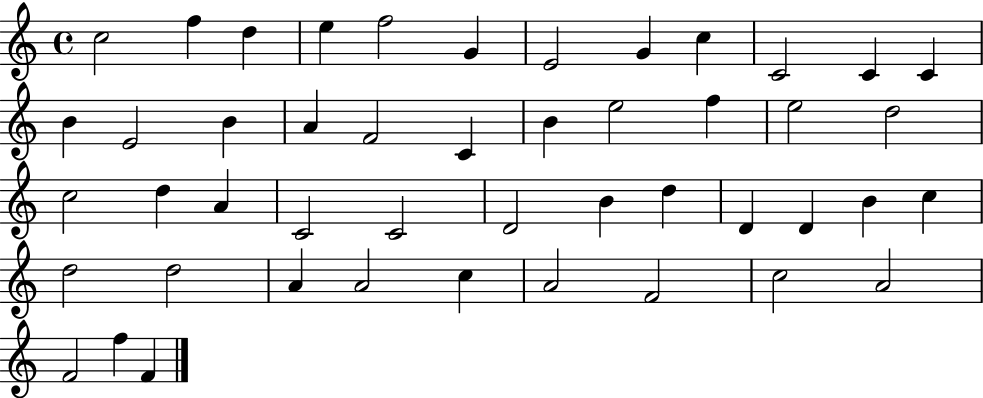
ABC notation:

X:1
T:
M:C
L:1/8
K:C
c4 f2 d2 | e2 f4 G2 | E4 G2 c2 | C4 C2 C2 |
B2 E4 B2 | A2 F4 C2 | B2 e4 f2 | e4 d4 |
c4 d2 A2 | C4 C4 | D4 B2 d2 | D2 D2 B2 c2 |
d4 d4 | A2 A4 c2 | A4 F4 | c4 A4 |
F4 f2 F2 |]